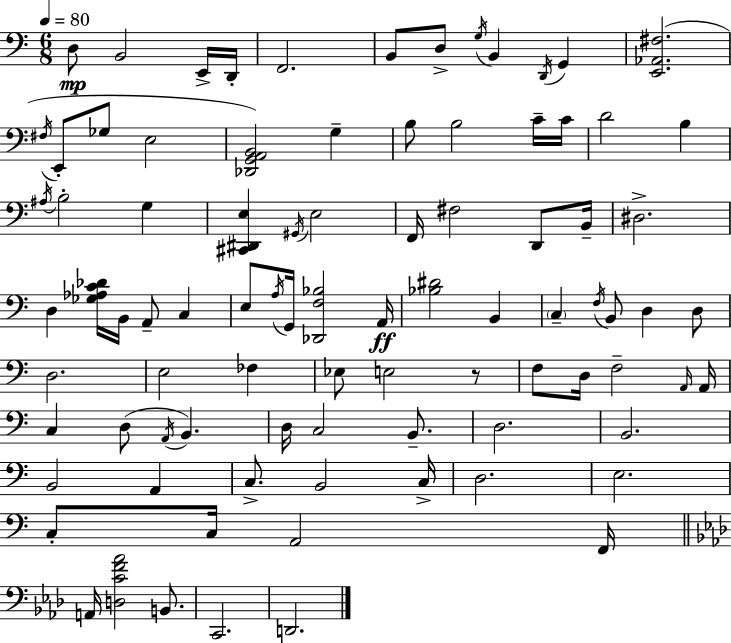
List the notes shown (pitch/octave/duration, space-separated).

D3/e B2/h E2/s D2/s F2/h. B2/e D3/e {G3/s} B2/q {D2/s} G2/q [E2,Ab2,F#3]/h. {F#3/s} E2/e Gb3/e E3/h [Db2,G2,A2,B2]/h G3/q B3/e B3/h C4/s C4/s D4/h B3/q {A#3/s} B3/h G3/q [C#2,D#2,E3]/q {G#2/s} E3/h F2/s F#3/h D2/e B2/s D#3/h. D3/q [Gb3,Ab3,C4,Db4]/s B2/s A2/e C3/q E3/e {A3/s} G2/s [Db2,F3,Bb3]/h A2/s [Bb3,D#4]/h B2/q C3/q {F3/s} B2/e D3/q D3/e D3/h. E3/h Fb3/q Eb3/e E3/h R/e F3/e D3/s F3/h {A2/s} A2/s C3/q D3/e {A2/s} B2/q. D3/s C3/h B2/e. D3/h. B2/h. B2/h A2/q C3/e. B2/h C3/s D3/h. E3/h. C3/e C3/s A2/h F2/s A2/s [D3,C4,F4,Ab4]/h B2/e. C2/h. D2/h.